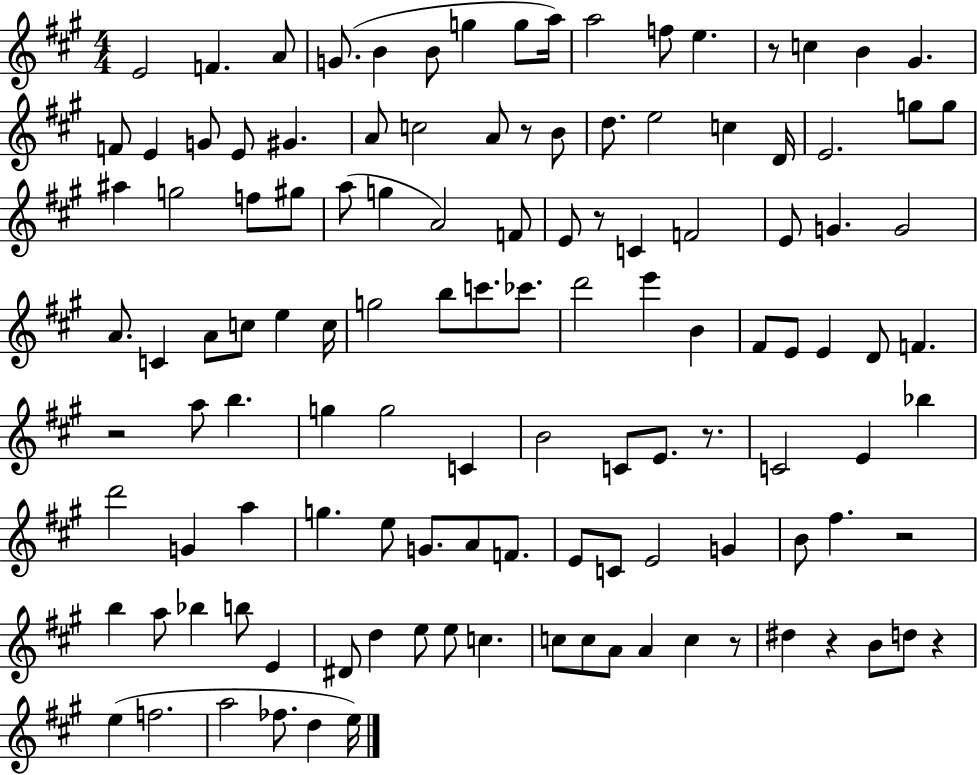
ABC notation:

X:1
T:
M:4/4
L:1/8
K:A
E4 =F3 A | (=G3/2 B2 B =g2 =g a/2) | a4 =f e3 | z =c2 B2 G3 |
=F E2 =G E ^G3 | A =c4 A z B | d3/2 e4 =c2 D/2 | E6 =g =g |
^a2 =g4 =f ^g | (a =g2 A4) =F | E z =C2 =F4 | E =G3 =G4 |
A3/2 =C2 A =c e2 =c/2 | =g4 b =c'3/2 _c'3/2 | d'4 e'2 B2 | F E E2 D =F3 |
z4 a b3 | =g2 =g4 =C2 | B4 =C E3/2 z3/2 | =C4 E2 _b2 |
d'4 =G2 a2 | =g3 e =G3/2 A =F3/2 | E =C E4 =G2 | B f3 z4 |
b2 a _b2 =b E2 | ^D =d2 e e =c3 | =c =c A A2 =c2 z | ^d2 z2 B =d z2 |
(e2 =f6 | a4 _f3/2 d2 e/2) |]